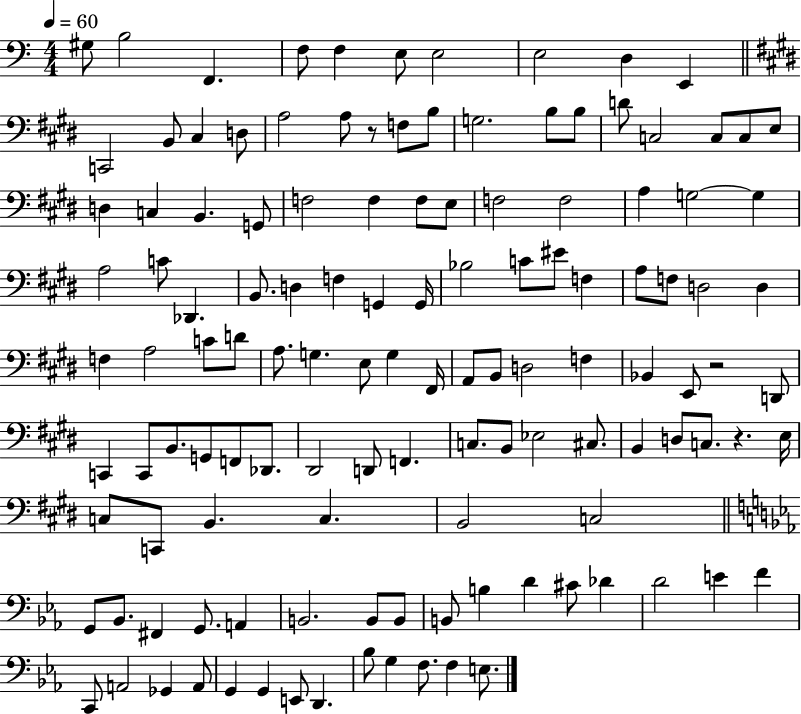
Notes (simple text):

G#3/e B3/h F2/q. F3/e F3/q E3/e E3/h E3/h D3/q E2/q C2/h B2/e C#3/q D3/e A3/h A3/e R/e F3/e B3/e G3/h. B3/e B3/e D4/e C3/h C3/e C3/e E3/e D3/q C3/q B2/q. G2/e F3/h F3/q F3/e E3/e F3/h F3/h A3/q G3/h G3/q A3/h C4/e Db2/q. B2/e. D3/q F3/q G2/q G2/s Bb3/h C4/e E#4/e F3/q A3/e F3/e D3/h D3/q F3/q A3/h C4/e D4/e A3/e. G3/q. E3/e G3/q F#2/s A2/e B2/e D3/h F3/q Bb2/q E2/e R/h D2/e C2/q C2/e B2/e. G2/e F2/e Db2/e. D#2/h D2/e F2/q. C3/e. B2/e Eb3/h C#3/e. B2/q D3/e C3/e. R/q. E3/s C3/e C2/e B2/q. C3/q. B2/h C3/h G2/e Bb2/e. F#2/q G2/e. A2/q B2/h. B2/e B2/e B2/e B3/q D4/q C#4/e Db4/q D4/h E4/q F4/q C2/e A2/h Gb2/q A2/e G2/q G2/q E2/e D2/q. Bb3/e G3/q F3/e. F3/q E3/e.